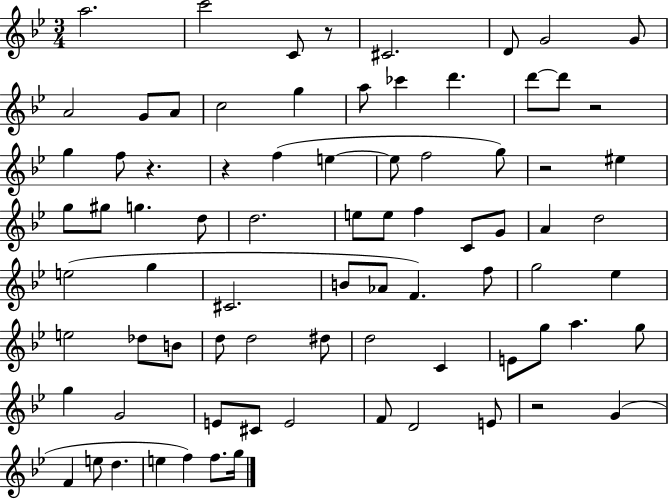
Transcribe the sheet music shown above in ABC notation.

X:1
T:
M:3/4
L:1/8
K:Bb
a6 | c'4 C z | ^C6 | D G4 G |
A4 G A | c4 g2 | a _c'2 d'3 | d'- d' z4 |
g2 f z3 | z2 (f2 =e2- | =e f4 g) | z4 ^e2 |
g ^g =g3 d | d6 | =e =e f2 C G | A2 d4 |
(=e4 g2 | ^C6 | =B _A F3) f | g4 e2 |
=e4 _d =B | d d4 ^d | d4 C2 | =E g a3 g |
g2 G4 | =E ^C =E4 | F D4 =E | z4 (G2 |
F2 =e d3 | =e2 f2) f3/2 g/2 |]